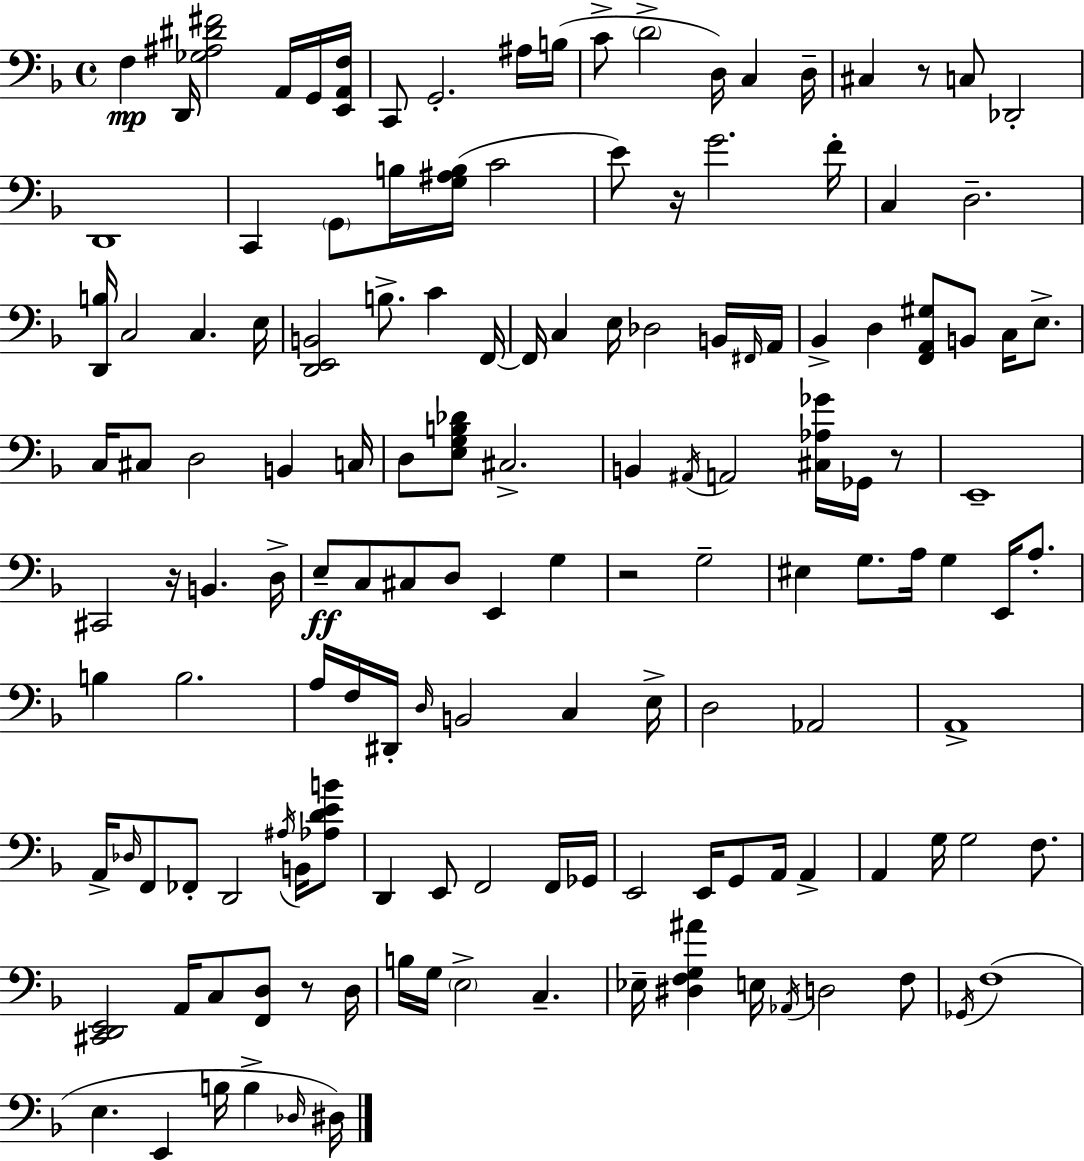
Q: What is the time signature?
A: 4/4